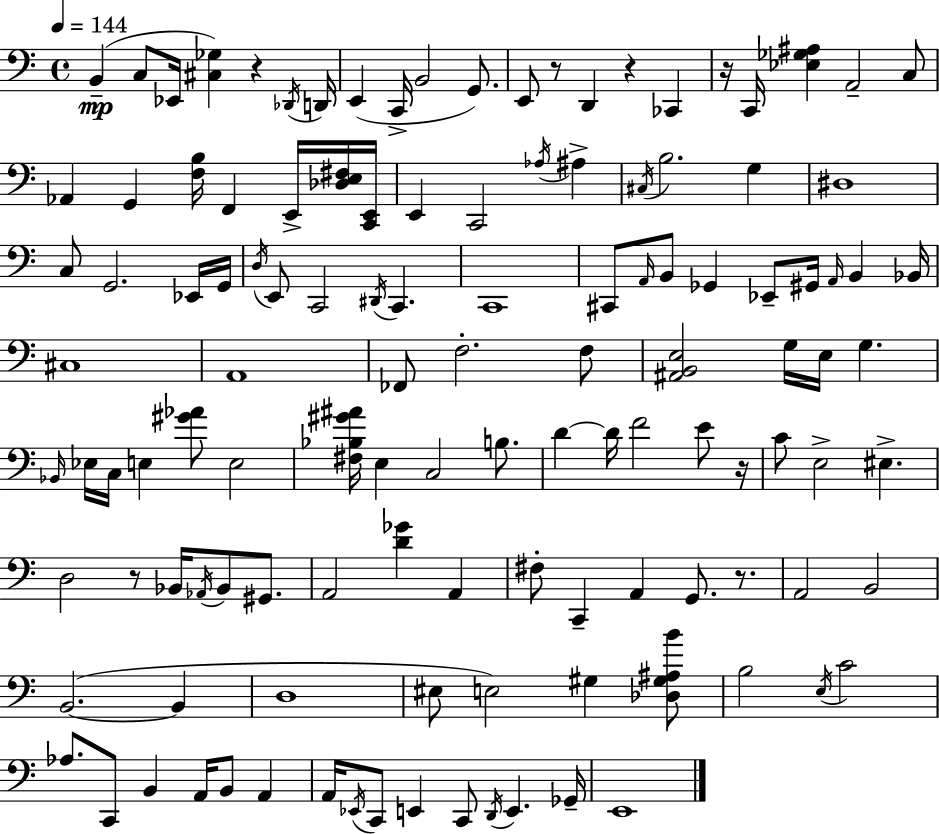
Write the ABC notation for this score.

X:1
T:
M:C
L:1/8
Q:1/4=144
K:C clef=bass
(!mp!!tenuto!B,,2 C, _E,,/2 [^C,_G,]2) z2 {/_D,,/2} =D,,/2 | (E,,2 !accent!C,,/2 B,,4 G,,3/2) | E,, z D,,2 z2 _C,,2 | z/2 C,,/2 [_E,_G,^A,]2 !tenuto!=A,,4 C, |
_A,,2 G,,2 [F,B,]/2 F,,2 !accent!E,,/2 [_D,E,^F,]/2 [C,,E,,]/2 | E,,2 C,,4 {/_A,/2} !accent!^A,2 | {/^C,/2} B,6 G,2 | ^D,8 |
C, G,,6 _E,,/2 G,,/2 | {/D,/2} E,, C,,4 {/^D,,/2} C,,3 | C,,8 | ^C,, {A,,/2} B,, _G,,2 !tenuto!_E,, ^G,,/2 {A,,/2} B,,2 _B,,/2 |
^C,8 | A,,8 | _F,, .=F,6 =F, | [^A,,B,,E,]4 G,/2 E,/2 G,3 |
{_B,,/2} _E,/2 C,/2 =E,2 [^G_A] =E,4 | [^F,_B,^G^A]/2 E,2 C,4 =B,3/2 | D2- D/2 F4 E z/2 | C !accent!E,4 !accent!^E,3 |
D,4 z _B,,/2 {/_A,,/2} _B,, ^G,,3/2 | A,,4 [D_G]2 A,,2 | .^F, !tenuto!C,,2 A,,2 G,,3/2 z3/2 | A,,4 B,,4 |
(B,,6- B,,2 | D,8 | ^E, =E,4) ^G,2 [_D,^G,^A,B] | B,4 {/E,/2} C4 |
_A,3/2 C,, B,,2 =A,,/2 B,, =A,,2 | A,,/2 {/_E,,/2} C,, =E,,2 C,, {/D,,/2} =E,,3 !tenuto!_G,,/2 | E,,8 |]